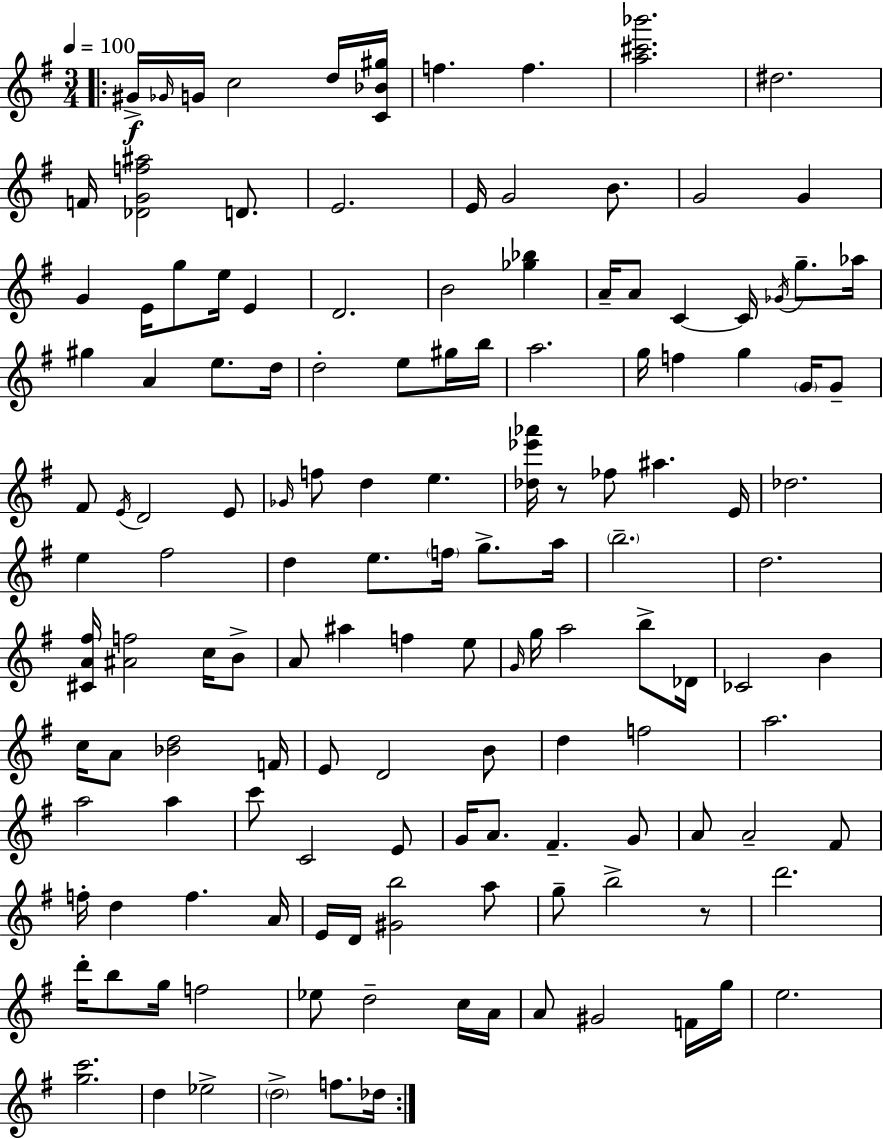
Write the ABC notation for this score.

X:1
T:
M:3/4
L:1/8
Q:1/4=100
K:Em
|: !f!!accent!^G/2 {_G/2} =G/2 c4 d/2 [C_B^g]/2 | =f3 =f3 | [a^c'_b']6 | ^d6 |
=F/2 [_DG=f^a]4 =D3/2 | E6 | E/2 G4 B3/2 | G4 G2 |
G2 E/2 g e/2 E2 | D6 | B4 [_g_b]2 | !tenuto!A/2 A C2- C/2 {/_G/2} !tenuto!=g3/2 _a/2 |
^g2 A2 e3/2 d/2 | .d4 e ^g/2 b/2 | a6 | g/2 =f2 g2 G/2 !tenuto!G |
F {/E/2} D4 E | {_G/2} =f d2 e3 | [_d_e'_a']/2 z _f ^a3 =E/2 | _d6 |
e2 f4 | d2 e3/2 =f/2 !accent!g3/2 a/2 | !tenuto!b6 | d6 |
[^CAf]/2 [^A=f]4 =c/2 !accent!B | A ^a2 =f2 e | {G/2} g/2 a4 !accent!b _D/2 | _C4 B2 |
c/2 A [_Bd]4 =F/2 | E D4 B | d2 =f4 | a6 |
a4 a2 | c' C4 E | G/2 A3/2 !tenuto!F3 G | A !tenuto!A4 F |
.=f/2 d2 =f3 A/2 | E/2 D/2 [^Gb]4 a | !tenuto!g !accent!b4 z | d'6 |
.d'/2 b g/2 =f4 | _e !tenuto!d4 c/2 A/2 | A ^G4 =F/2 =g/2 | e6 |
[gc']6 | d2 !accent!_e4 | !accent!d4 =f3/2 _d/2 :|